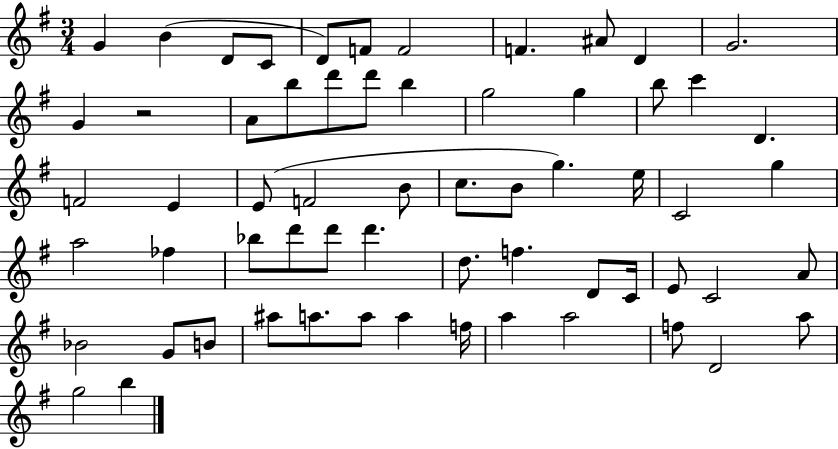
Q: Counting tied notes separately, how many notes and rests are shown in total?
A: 62